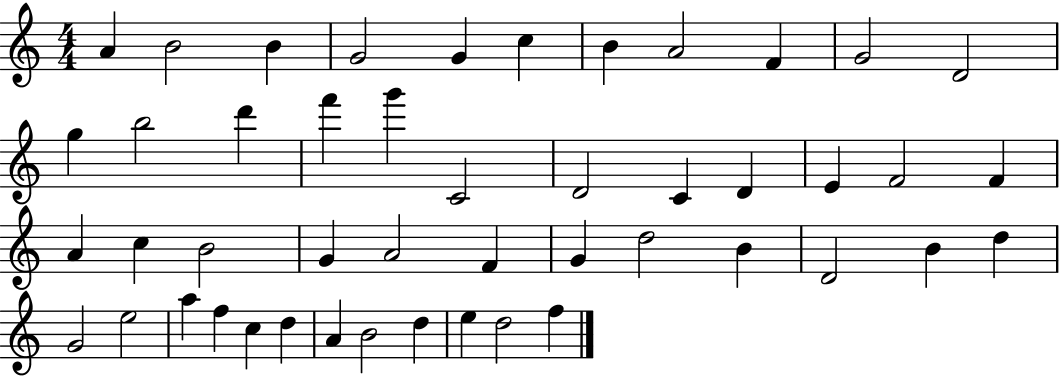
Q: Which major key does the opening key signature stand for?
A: C major